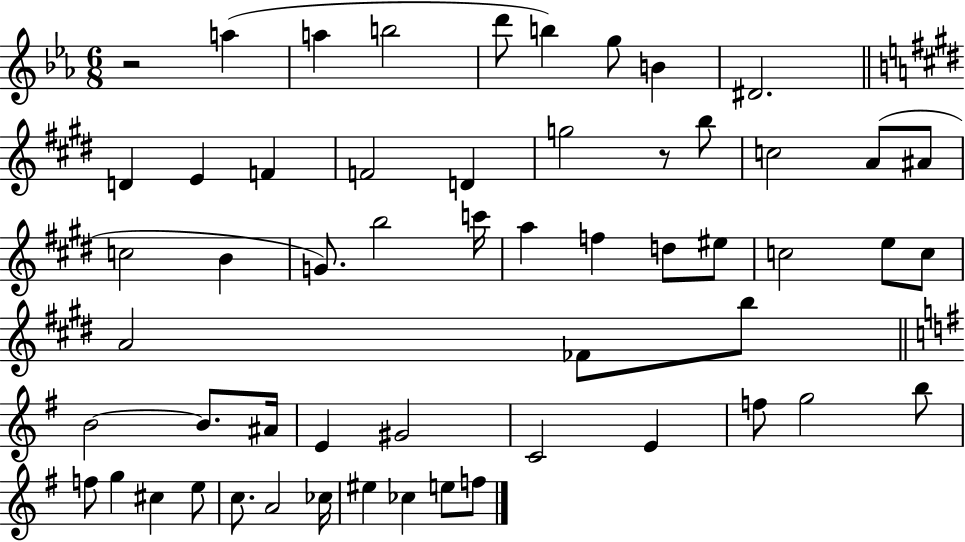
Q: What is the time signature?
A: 6/8